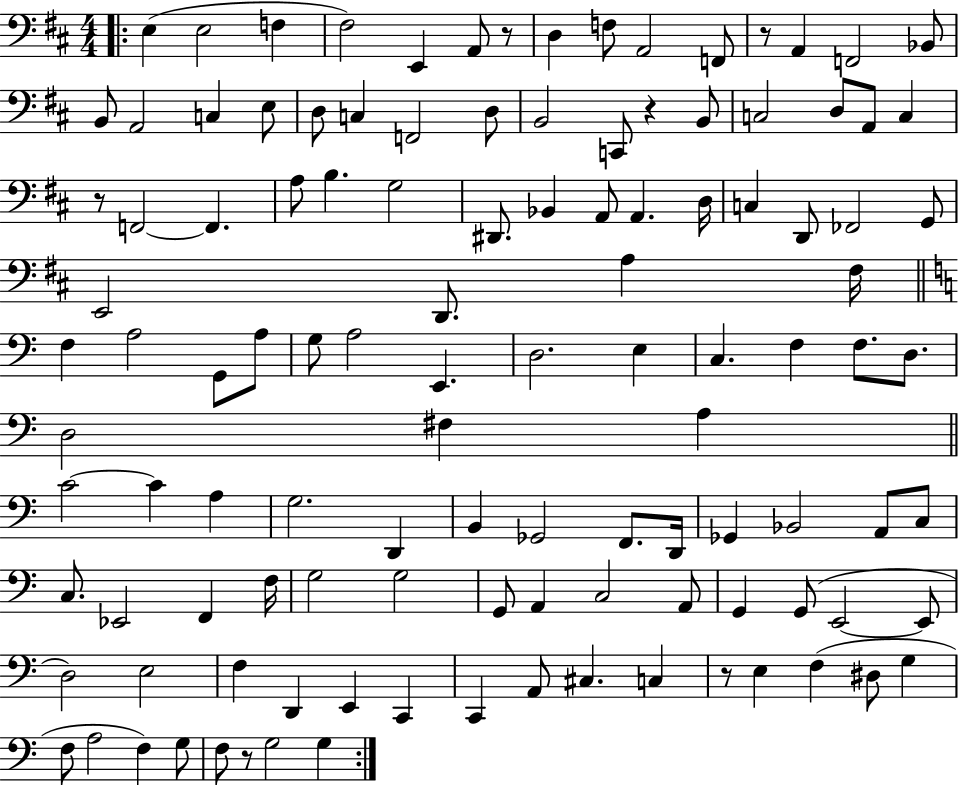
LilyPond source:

{
  \clef bass
  \numericTimeSignature
  \time 4/4
  \key d \major
  \repeat volta 2 { \bar ".|:" e4( e2 f4 | fis2) e,4 a,8 r8 | d4 f8 a,2 f,8 | r8 a,4 f,2 bes,8 | \break b,8 a,2 c4 e8 | d8 c4 f,2 d8 | b,2 c,8 r4 b,8 | c2 d8 a,8 c4 | \break r8 f,2~ f,4. | a8 b4. g2 | dis,8. bes,4 a,8 a,4. d16 | c4 d,8 fes,2 g,8 | \break e,2 d,8. a4 fis16 | \bar "||" \break \key a \minor f4 a2 g,8 a8 | g8 a2 e,4. | d2. e4 | c4. f4 f8. d8. | \break d2 fis4 a4 | \bar "||" \break \key a \minor c'2~ c'4 a4 | g2. d,4 | b,4 ges,2 f,8. d,16 | ges,4 bes,2 a,8 c8 | \break c8. ees,2 f,4 f16 | g2 g2 | g,8 a,4 c2 a,8 | g,4 g,8( e,2~ e,8 | \break d2) e2 | f4 d,4 e,4 c,4 | c,4 a,8 cis4. c4 | r8 e4 f4( dis8 g4 | \break f8 a2 f4) g8 | f8 r8 g2 g4 | }
}